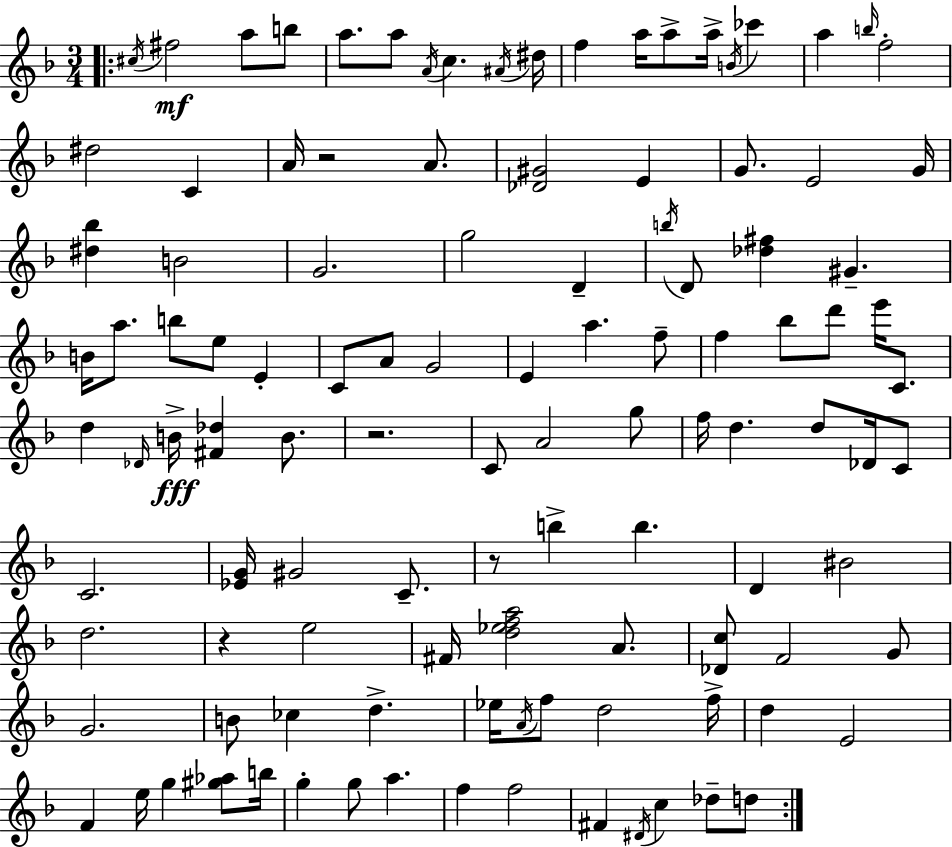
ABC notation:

X:1
T:
M:3/4
L:1/8
K:F
|: {/^c/2} !mf!^f4 a =b | a3/2 a {/A/2} c3 {/^A/2} ^d/2 | f2 a/2 !accent!a !accent!a/2 {/=B/2} _c'2 | a2 {=b/2} .f4 |
^d4 C2 | A/2 z4 A3/2 | [_D^G]4 E2 | G3/2 E4 G/2 |
[^db]2 =B4 | G6 | g4 !tenuto!D2 | {/=b/2} D [_d^f]2 !tenuto!^G3 |
=B/2 a3/2 =b e .E2 | C A G4 | E2 a3 !tenuto!f | f2 b d' e'/2 C3/2 |
d2 {_D/2} !fff!!accent!=B/2 [^F_d]2 =B3/2 | z6 | C A4 g | f/2 d3 d _D/2 C |
C6 | [_EG]/2 ^G4 !tenuto!C3/2 | z !accent!=b2 =b3 | D2 ^B4 |
d6 | z2 e4 | ^F/2 [d_e=fa]4 A3/2 | [_Dc] F4 G |
G6 | =B _c2 !accent!d3 | _e/2 {/A/2} f d4 !accent!f/2 | d2 E4 |
F2 e/2 g2 [^g_a] =b/2 | .g2 g a3 | f2 f4 | ^F2 {/^D/2} c2 !tenuto!_d =d :|